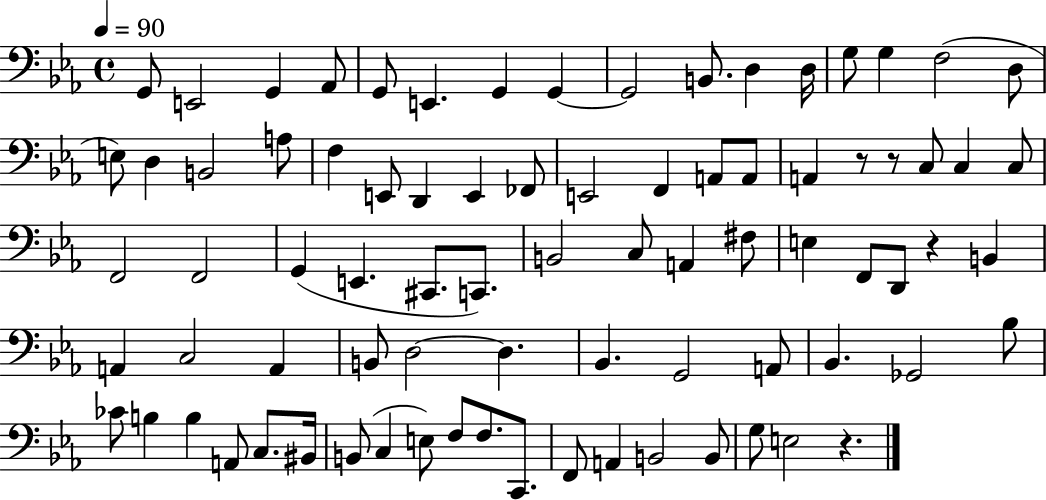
G2/e E2/h G2/q Ab2/e G2/e E2/q. G2/q G2/q G2/h B2/e. D3/q D3/s G3/e G3/q F3/h D3/e E3/e D3/q B2/h A3/e F3/q E2/e D2/q E2/q Fb2/e E2/h F2/q A2/e A2/e A2/q R/e R/e C3/e C3/q C3/e F2/h F2/h G2/q E2/q. C#2/e. C2/e. B2/h C3/e A2/q F#3/e E3/q F2/e D2/e R/q B2/q A2/q C3/h A2/q B2/e D3/h D3/q. Bb2/q. G2/h A2/e Bb2/q. Gb2/h Bb3/e Cb4/e B3/q B3/q A2/e C3/e. B#2/s B2/e C3/q E3/e F3/e F3/e. C2/e. F2/e A2/q B2/h B2/e G3/e E3/h R/q.